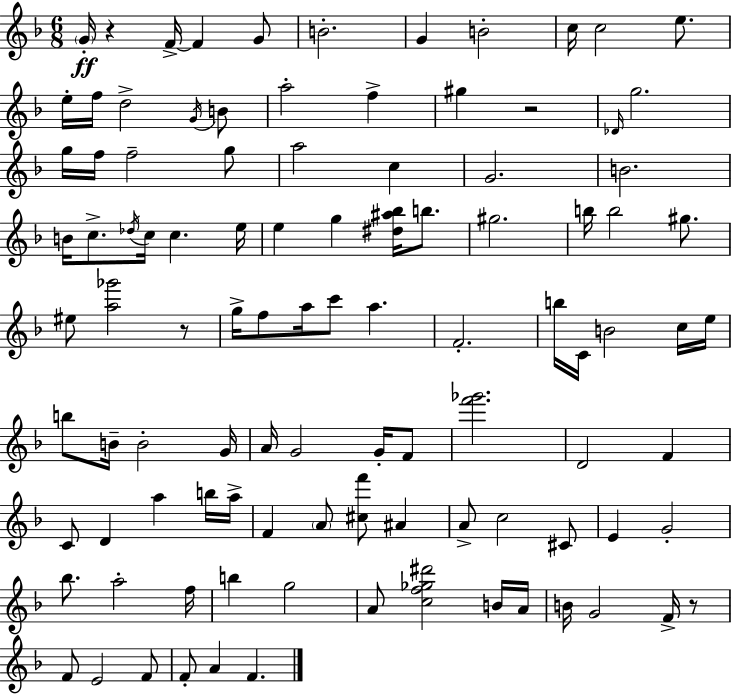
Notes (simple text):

G4/s R/q F4/s F4/q G4/e B4/h. G4/q B4/h C5/s C5/h E5/e. E5/s F5/s D5/h {G4/s} B4/e A5/h F5/q G#5/q R/h {Db4/s} G5/h. G5/s F5/s F5/h G5/e A5/h C5/q G4/h. B4/h. B4/s C5/e. {Db5/s} C5/s C5/q. E5/s E5/q G5/q [D#5,A#5,Bb5]/s B5/e. G#5/h. B5/s B5/h G#5/e. E#5/e [A5,Gb6]/h R/e G5/s F5/e A5/s C6/e A5/q. F4/h. B5/s C4/s B4/h C5/s E5/s B5/e B4/s B4/h G4/s A4/s G4/h G4/s F4/e [F6,Gb6]/h. D4/h F4/q C4/e D4/q A5/q B5/s A5/s F4/q A4/e [C#5,F6]/e A#4/q A4/e C5/h C#4/e E4/q G4/h Bb5/e. A5/h F5/s B5/q G5/h A4/e [C5,F5,Gb5,D#6]/h B4/s A4/s B4/s G4/h F4/s R/e F4/e E4/h F4/e F4/e A4/q F4/q.